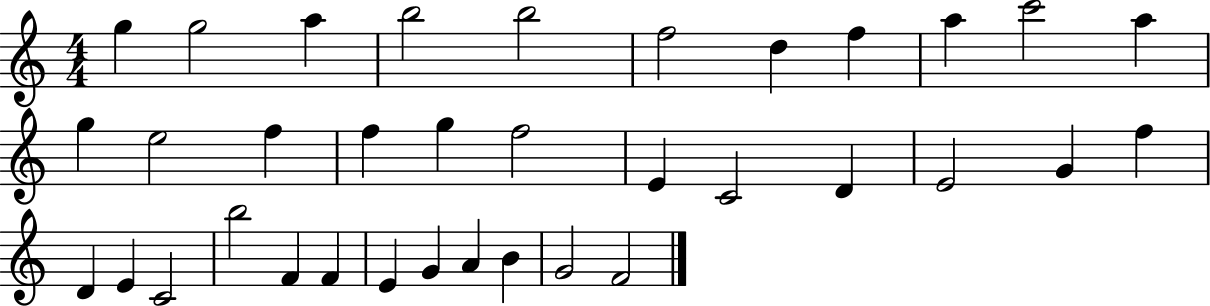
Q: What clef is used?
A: treble